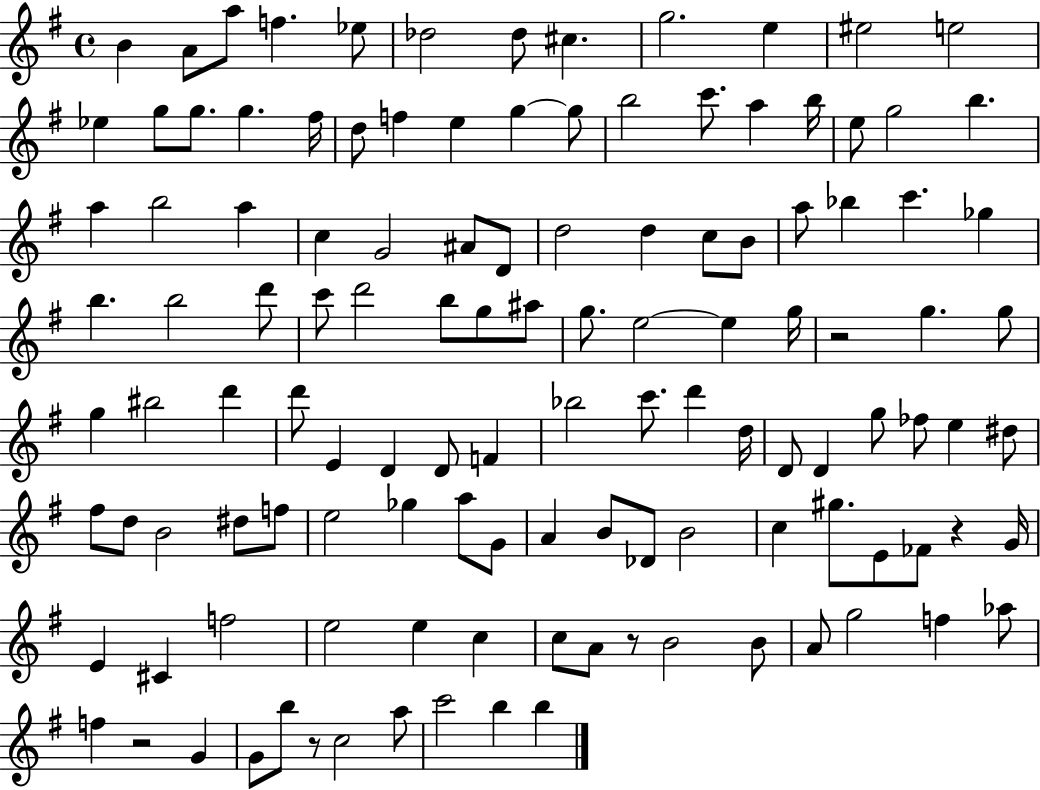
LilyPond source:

{
  \clef treble
  \time 4/4
  \defaultTimeSignature
  \key g \major
  b'4 a'8 a''8 f''4. ees''8 | des''2 des''8 cis''4. | g''2. e''4 | eis''2 e''2 | \break ees''4 g''8 g''8. g''4. fis''16 | d''8 f''4 e''4 g''4~ g''8 | b''2 c'''8. a''4 b''16 | e''8 g''2 b''4. | \break a''4 b''2 a''4 | c''4 g'2 ais'8 d'8 | d''2 d''4 c''8 b'8 | a''8 bes''4 c'''4. ges''4 | \break b''4. b''2 d'''8 | c'''8 d'''2 b''8 g''8 ais''8 | g''8. e''2~ e''4 g''16 | r2 g''4. g''8 | \break g''4 bis''2 d'''4 | d'''8 e'4 d'4 d'8 f'4 | bes''2 c'''8. d'''4 d''16 | d'8 d'4 g''8 fes''8 e''4 dis''8 | \break fis''8 d''8 b'2 dis''8 f''8 | e''2 ges''4 a''8 g'8 | a'4 b'8 des'8 b'2 | c''4 gis''8. e'8 fes'8 r4 g'16 | \break e'4 cis'4 f''2 | e''2 e''4 c''4 | c''8 a'8 r8 b'2 b'8 | a'8 g''2 f''4 aes''8 | \break f''4 r2 g'4 | g'8 b''8 r8 c''2 a''8 | c'''2 b''4 b''4 | \bar "|."
}